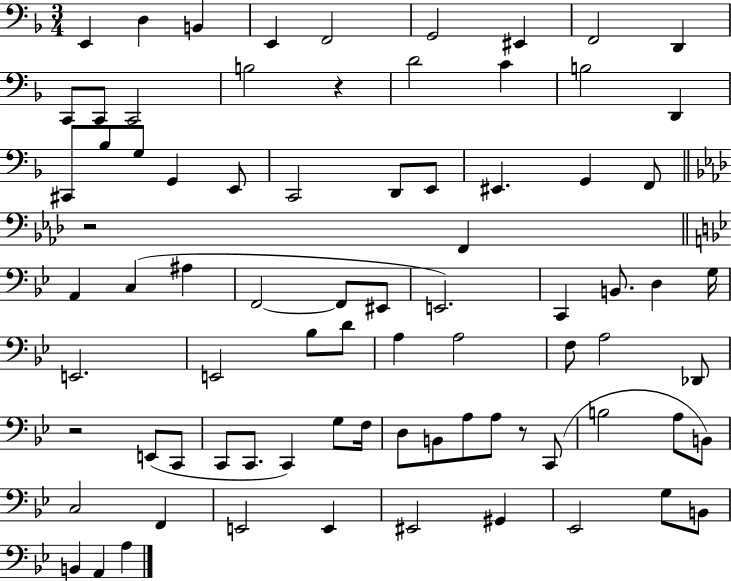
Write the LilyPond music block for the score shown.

{
  \clef bass
  \numericTimeSignature
  \time 3/4
  \key f \major
  e,4 d4 b,4 | e,4 f,2 | g,2 eis,4 | f,2 d,4 | \break c,8 c,8 c,2 | b2 r4 | d'2 c'4 | b2 d,4 | \break cis,8 bes8 g8 g,4 e,8 | c,2 d,8 e,8 | eis,4. g,4 f,8 | \bar "||" \break \key f \minor r2 f,4 | \bar "||" \break \key g \minor a,4 c4( ais4 | f,2~ f,8 eis,8 | e,2.) | c,4 b,8. d4 g16 | \break e,2. | e,2 bes8 d'8 | a4 a2 | f8 a2 des,8 | \break r2 e,8( c,8 | c,8 c,8. c,4) g8 f16 | d8 b,8 a8 a8 r8 c,8( | b2 a8 b,8) | \break c2 f,4 | e,2 e,4 | eis,2 gis,4 | ees,2 g8 b,8 | \break b,4 a,4 a4 | \bar "|."
}